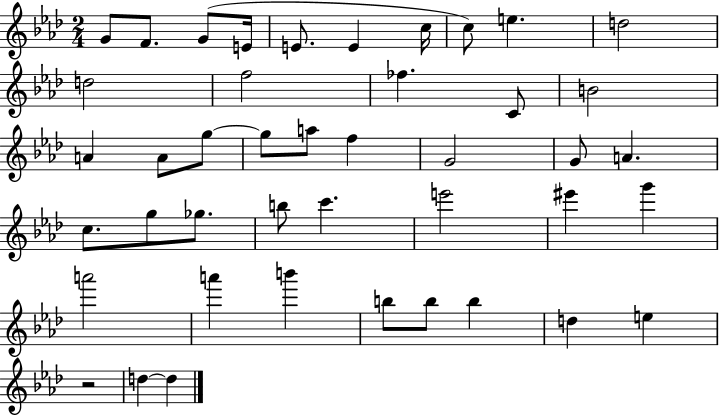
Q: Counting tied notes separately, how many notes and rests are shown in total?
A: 43